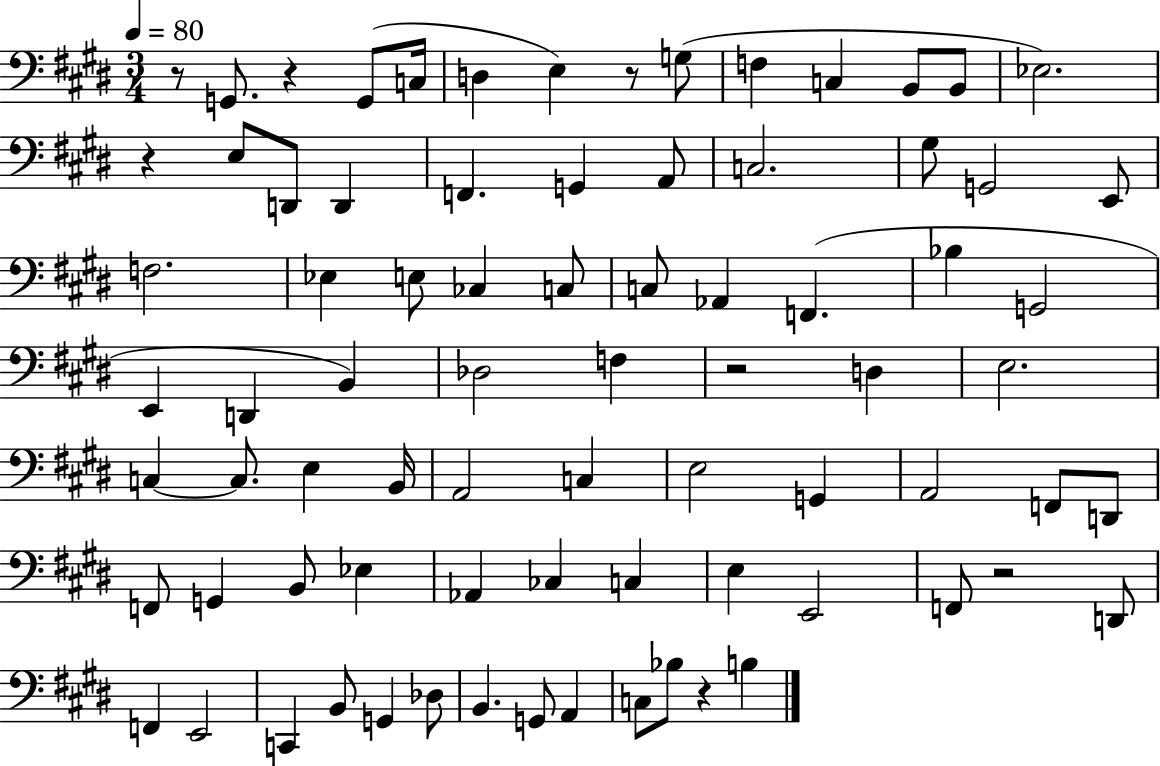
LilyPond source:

{
  \clef bass
  \numericTimeSignature
  \time 3/4
  \key e \major
  \tempo 4 = 80
  r8 g,8. r4 g,8( c16 | d4 e4) r8 g8( | f4 c4 b,8 b,8 | ees2.) | \break r4 e8 d,8 d,4 | f,4. g,4 a,8 | c2. | gis8 g,2 e,8 | \break f2. | ees4 e8 ces4 c8 | c8 aes,4 f,4.( | bes4 g,2 | \break e,4 d,4 b,4) | des2 f4 | r2 d4 | e2. | \break c4~ c8. e4 b,16 | a,2 c4 | e2 g,4 | a,2 f,8 d,8 | \break f,8 g,4 b,8 ees4 | aes,4 ces4 c4 | e4 e,2 | f,8 r2 d,8 | \break f,4 e,2 | c,4 b,8 g,4 des8 | b,4. g,8 a,4 | c8 bes8 r4 b4 | \break \bar "|."
}